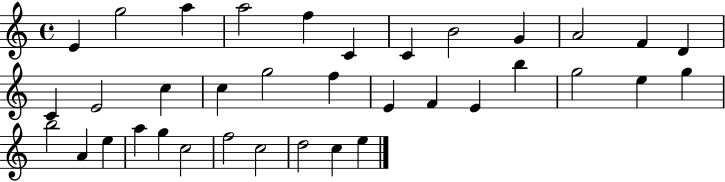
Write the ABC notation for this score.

X:1
T:
M:C
L:1/8
K:C
E2 g4 a2 | a4 f2 C2 | C2 B4 G2 | A4 F2 D2 |
C2 E4 c2 | c2 g4 f2 | E2 F2 E2 b2 | g4 e2 g2 |
b4 A2 e2 | a2 g2 c4 | f4 c4 | d4 c2 e2 |]